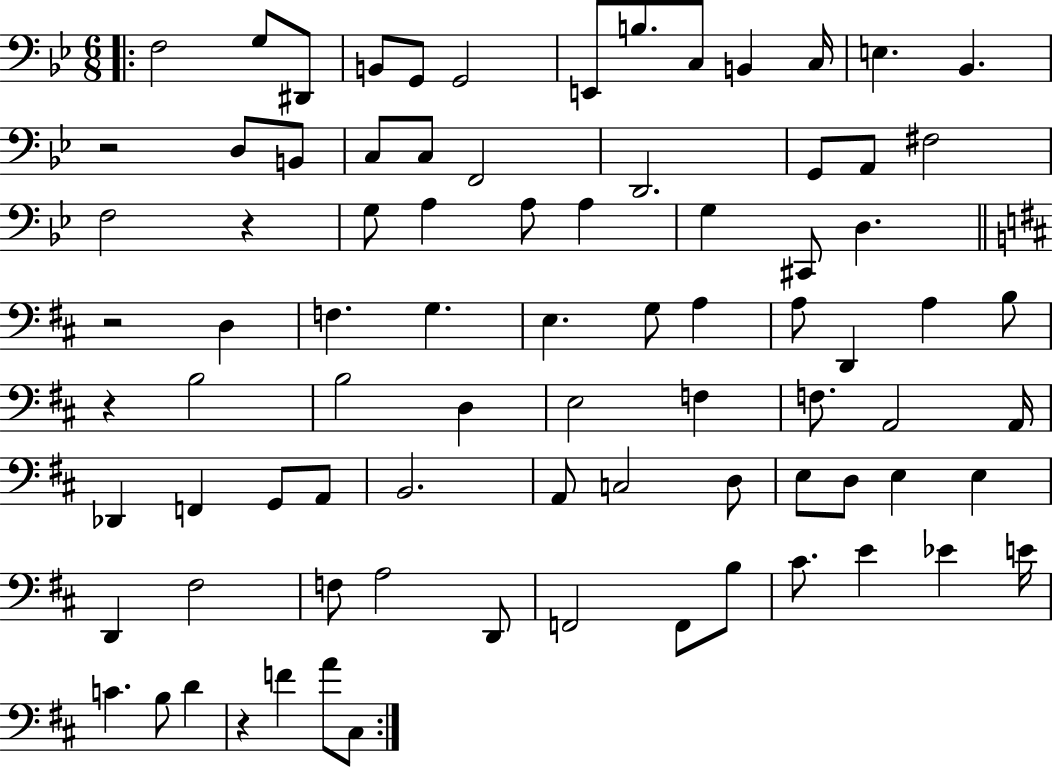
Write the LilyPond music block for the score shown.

{
  \clef bass
  \numericTimeSignature
  \time 6/8
  \key bes \major
  \repeat volta 2 { \bar ".|:" f2 g8 dis,8 | b,8 g,8 g,2 | e,8 b8. c8 b,4 c16 | e4. bes,4. | \break r2 d8 b,8 | c8 c8 f,2 | d,2. | g,8 a,8 fis2 | \break f2 r4 | g8 a4 a8 a4 | g4 cis,8 d4. | \bar "||" \break \key b \minor r2 d4 | f4. g4. | e4. g8 a4 | a8 d,4 a4 b8 | \break r4 b2 | b2 d4 | e2 f4 | f8. a,2 a,16 | \break des,4 f,4 g,8 a,8 | b,2. | a,8 c2 d8 | e8 d8 e4 e4 | \break d,4 fis2 | f8 a2 d,8 | f,2 f,8 b8 | cis'8. e'4 ees'4 e'16 | \break c'4. b8 d'4 | r4 f'4 a'8 cis8 | }
}